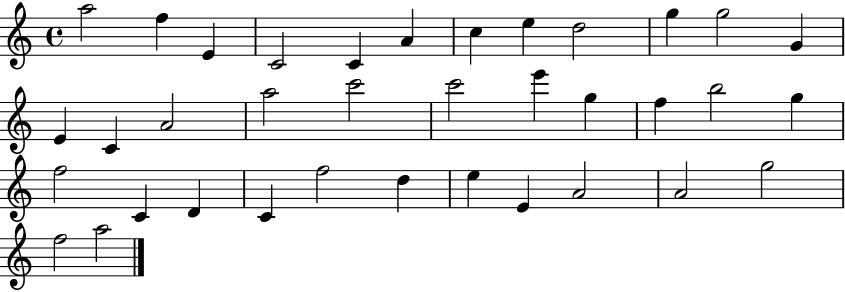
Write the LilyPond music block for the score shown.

{
  \clef treble
  \time 4/4
  \defaultTimeSignature
  \key c \major
  a''2 f''4 e'4 | c'2 c'4 a'4 | c''4 e''4 d''2 | g''4 g''2 g'4 | \break e'4 c'4 a'2 | a''2 c'''2 | c'''2 e'''4 g''4 | f''4 b''2 g''4 | \break f''2 c'4 d'4 | c'4 f''2 d''4 | e''4 e'4 a'2 | a'2 g''2 | \break f''2 a''2 | \bar "|."
}